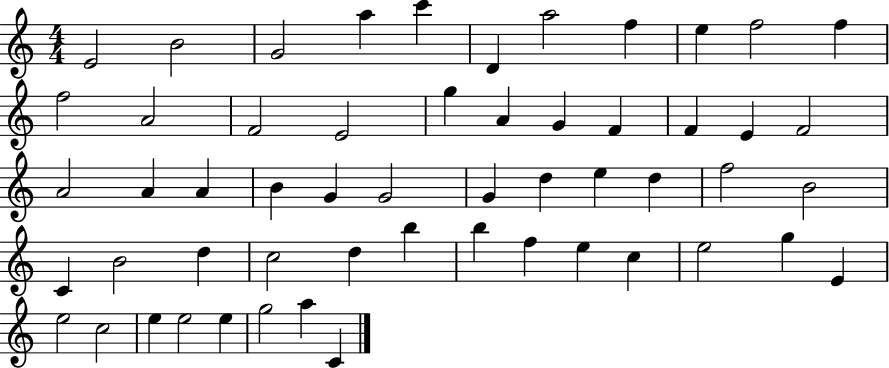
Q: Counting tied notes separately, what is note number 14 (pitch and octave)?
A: F4